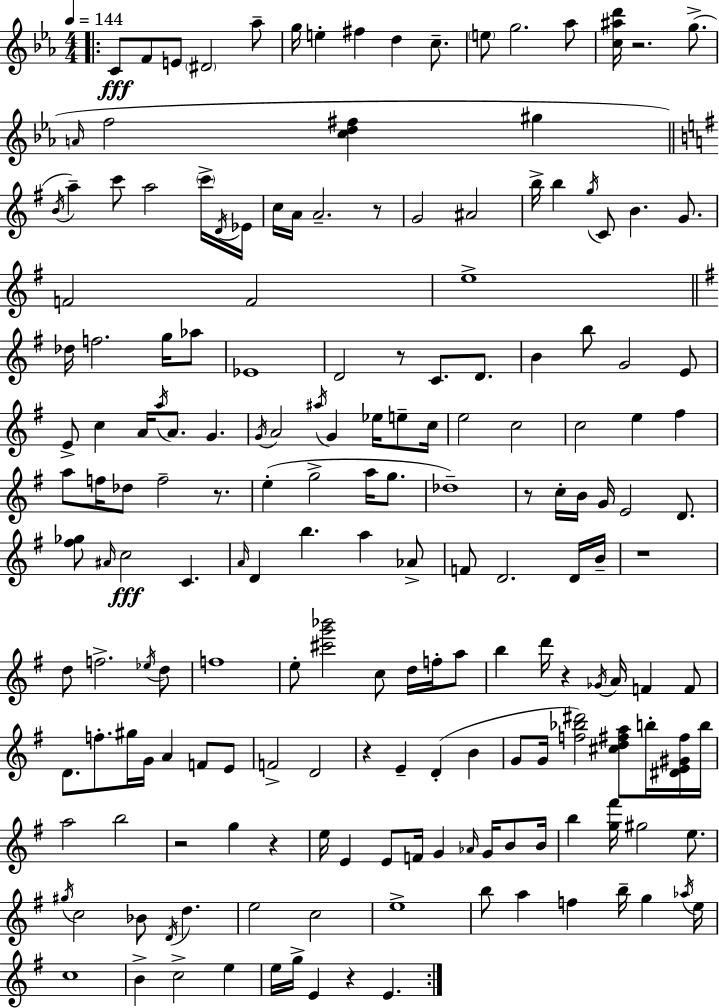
{
  \clef treble
  \numericTimeSignature
  \time 4/4
  \key c \minor
  \tempo 4 = 144
  \repeat volta 2 { \bar ".|:" c'8\fff f'8 e'8 \parenthesize dis'2 aes''8-- | g''16 e''4-. fis''4 d''4 c''8.-- | \parenthesize e''8 g''2. aes''8 | <c'' ais'' d'''>16 r2. g''8.->( | \break \grace { a'16 } f''2 <c'' d'' fis''>4 gis''4 | \bar "||" \break \key e \minor \acciaccatura { b'16 }) a''4-- c'''8 a''2 \parenthesize c'''16-> \acciaccatura { d'16 } ees'16 | c''16 a'16 a'2.-- r8 | g'2 ais'2 | b''16-> b''4 \acciaccatura { g''16 } c'8 b'4. g'8. | \break f'2 f'2 | e''1-> | \bar "||" \break \key e \minor des''16 f''2. g''16 aes''8 | ees'1 | d'2 r8 c'8. d'8. | b'4 b''8 g'2 e'8 | \break e'8-> c''4 a'16 \acciaccatura { a''16 } a'8. g'4. | \acciaccatura { g'16 } a'2 \acciaccatura { ais''16 } g'4 ees''16 e''8-- c''16 | e''2 c''2 | c''2 e''4 fis''4 | \break a''8 f''16 des''8 f''2-- r8. | e''4-.( g''2-> a''16 g''8. | des''1--) | r8 c''16-. b'16 g'16 e'2 d'8. | \break <fis'' ges''>8 \grace { ais'16 } c''2\fff c'4. | \grace { a'16 } d'4 b''4. a''4 aes'8-> | f'8 d'2. d'16 b'16-- | r1 | \break d''8 f''2.-> \acciaccatura { ees''16 } d''8 | f''1 | e''8-. <cis''' g''' bes'''>2 c''8 d''16 f''16-. a''8 | b''4 d'''16 r4 \acciaccatura { ges'16 } a'16 f'4 f'8 | \break d'8. f''8.-. gis''16 g'16 a'4 f'8 e'8 | f'2-> d'2 | r4 e'4-- d'4-.( b'4 | g'8 g'16 <f'' bes'' dis'''>2) <cis'' d'' fis'' a''>8 b''16-. <dis' e' gis' fis''>16 b''16 | \break a''2 b''2 | r2 g''4 r4 | e''16 e'4 e'8 f'16 g'4 \grace { aes'16 } g'16 b'8 b'16 | b''4 <g'' fis'''>16 gis''2 e''8. | \break \acciaccatura { gis''16 } c''2 bes'8 \acciaccatura { d'16 } d''4. | e''2 c''2 | e''1-> | b''8 a''4 f''4 b''16-- g''4 \acciaccatura { aes''16 } e''16 | \break c''1 | b'4-> c''2-> e''4 | e''16 g''16-> e'4 r4 e'4. | }
}